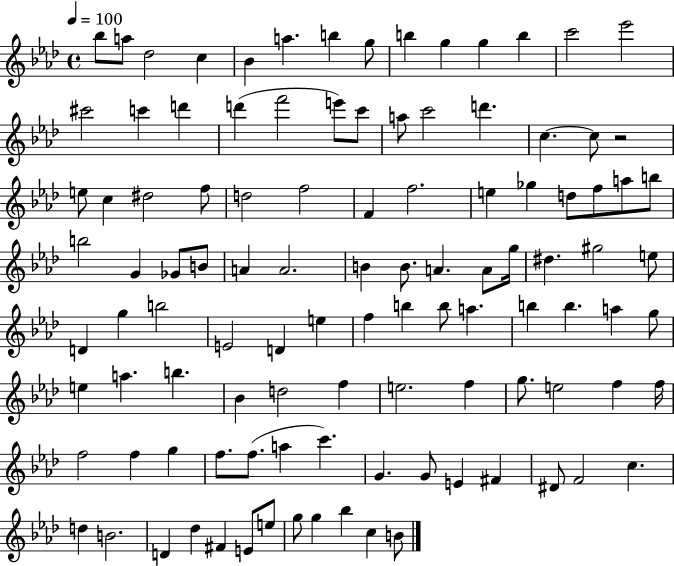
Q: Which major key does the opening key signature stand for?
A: Ab major